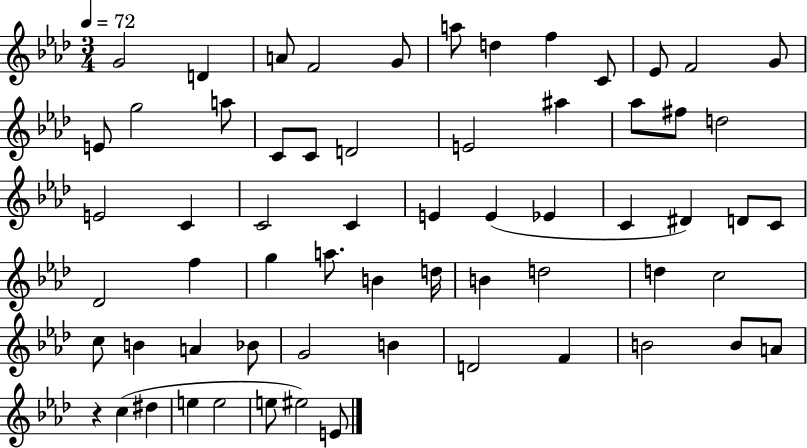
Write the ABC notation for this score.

X:1
T:
M:3/4
L:1/8
Q:1/4=72
K:Ab
G4 =D2 | =A F4 G | =a =d2 f2 C | E F4 G |
=E g4 =a | C C =D4 | =E4 ^a2 | a ^f =d4 |
=E4 C2 | C4 C2 | =E2 (=E2 _E2 | C2 ^D2) =D C |
D4 f2 | g2 =a3/2 =B2 =d/2 | =B2 =d4 | =d2 c4 |
c =B2 =A2 _B | G4 =B2 | =D4 F2 | =B4 =B =A |
z2 (c2 ^d2 | =e2 =e4 | =e ^e4) =E |]